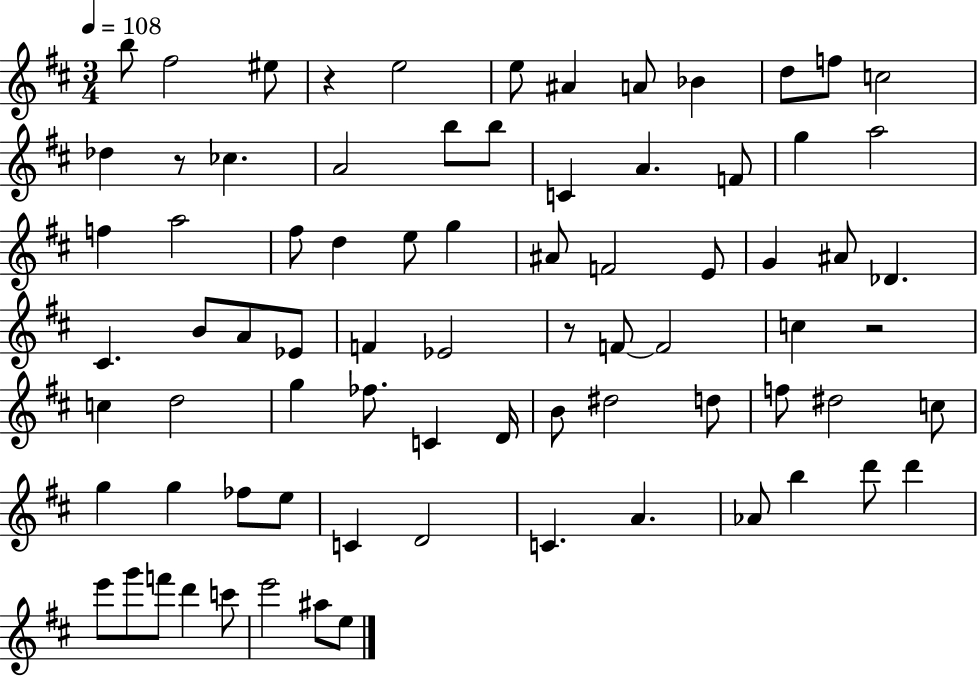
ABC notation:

X:1
T:
M:3/4
L:1/8
Q:1/4=108
K:D
b f4 ^e | z2 e4 | e ^A2 =A _B2 | d =f =c4 |
_d2 z _c3 | A4 b b | =C2 A3 =F | g2 a4 |
=f2 a4 | f d2 e g2 | ^A =F4 E | G2 ^A _D3 |
C3 B A _E | =F2 _E4 | z =F- =F4 | =c2 z4 |
=c2 d4 | g2 _f3/2 =C2 D/2 | B ^d4 =d | =f ^d4 =c |
g2 g2 _f e | =C2 D4 | =C3 A3 | _A b2 d' d'2 |
e' g' =f' d'2 =c' | e'4 ^a e |]